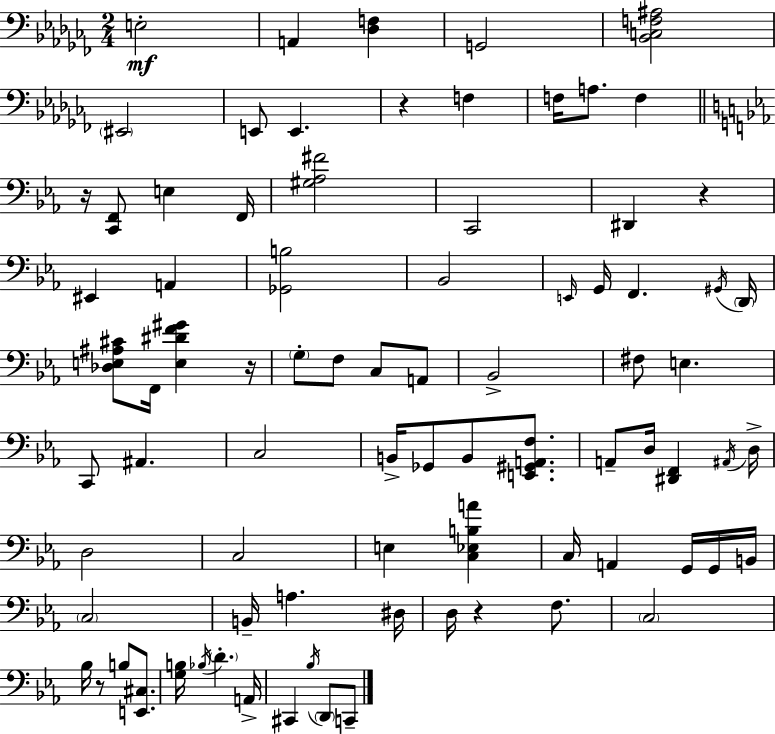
E3/h A2/q [Db3,F3]/q G2/h [Bb2,C3,F3,A#3]/h E#2/h E2/e E2/q. R/q F3/q F3/s A3/e. F3/q R/s [C2,F2]/e E3/q F2/s [G#3,Ab3,F#4]/h C2/h D#2/q R/q E#2/q A2/q [Gb2,B3]/h Bb2/h {E2/s} G2/s F2/q. {G#2/s} D2/s [Db3,E3,A#3,C#4]/e F2/s [E3,D#4,F4,G#4]/q R/s G3/e F3/e C3/e A2/e Bb2/h F#3/e E3/q. C2/e A#2/q. C3/h B2/s Gb2/e B2/e [E2,G#2,A2,F3]/e. A2/e D3/s [D#2,F2]/q {A#2/s} D3/s D3/h C3/h E3/q [C3,Eb3,B3,A4]/q C3/s A2/q G2/s G2/s B2/s C3/h B2/s A3/q. D#3/s D3/s R/q F3/e. C3/h Bb3/s R/e B3/e [E2,C#3]/e. [G3,B3]/s {Bb3/s} D4/q. A2/s C#2/q {Bb3/s} D2/e C2/e